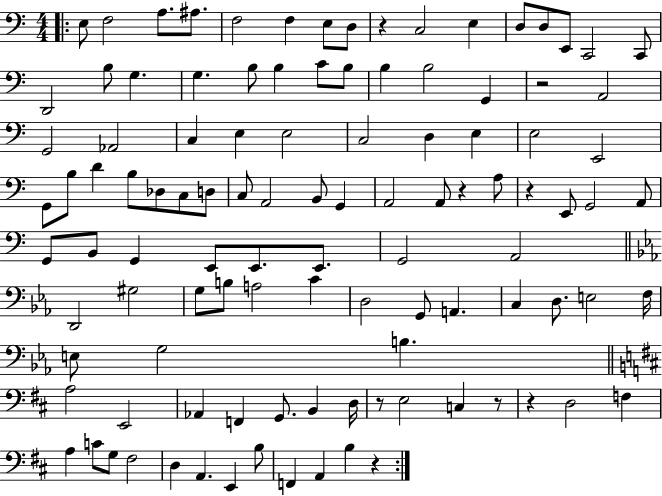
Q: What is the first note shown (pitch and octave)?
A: E3